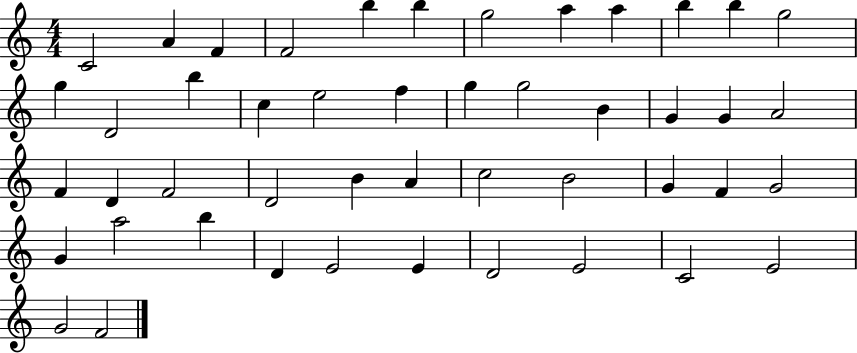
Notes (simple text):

C4/h A4/q F4/q F4/h B5/q B5/q G5/h A5/q A5/q B5/q B5/q G5/h G5/q D4/h B5/q C5/q E5/h F5/q G5/q G5/h B4/q G4/q G4/q A4/h F4/q D4/q F4/h D4/h B4/q A4/q C5/h B4/h G4/q F4/q G4/h G4/q A5/h B5/q D4/q E4/h E4/q D4/h E4/h C4/h E4/h G4/h F4/h